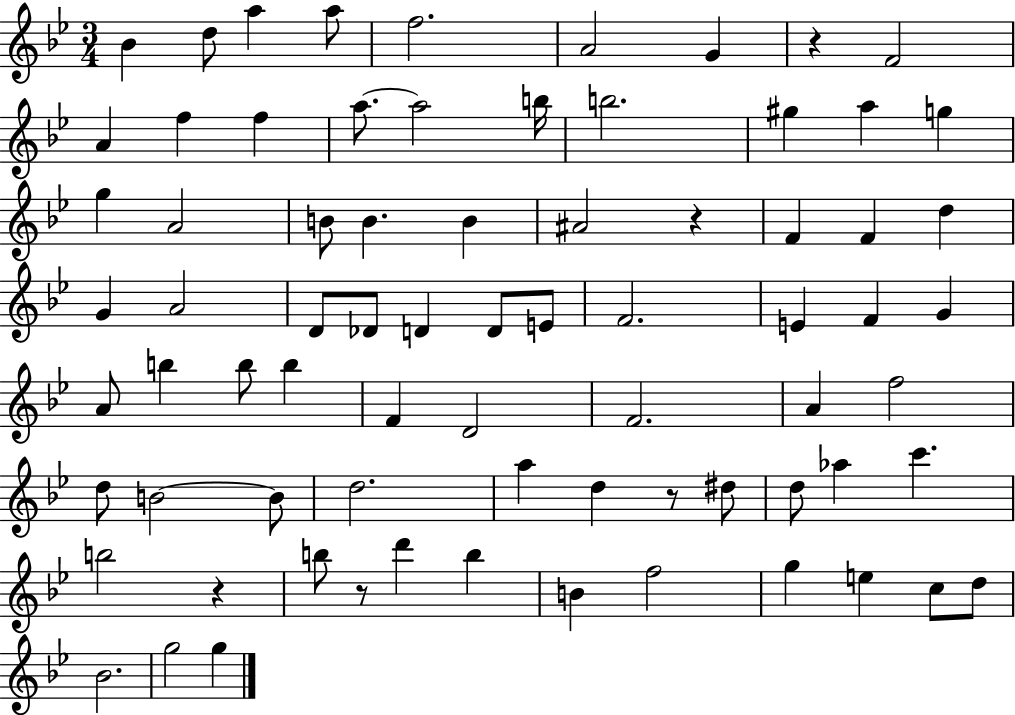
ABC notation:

X:1
T:
M:3/4
L:1/8
K:Bb
B2 d a2 a | f6 | A4 G2 | z2 F4 |
A2 f2 f2 | a3/2- a4 =b/2 | =b6 | ^g2 a2 =g2 |
g2 A4 | =B =B3 =B2 | ^A4 z2 | F2 F2 d2 |
G2 A4 | D _D =D2 =D =E | F6 | =E2 F2 G2 |
A =b2 =b =b2 | F2 D4 | F6 | A2 f4 |
d =B4- =B | d6 | a2 d2 z ^d | d _a2 c'3 |
=b4 z2 | =b z d'2 =b2 | =B2 f4 | g2 =e2 c d |
B6 | g4 g2 |]